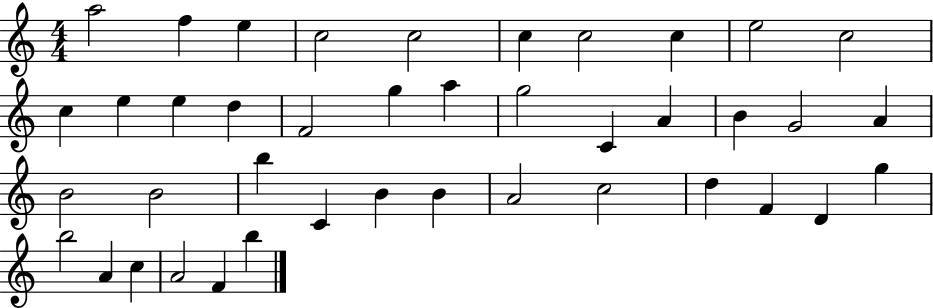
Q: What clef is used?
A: treble